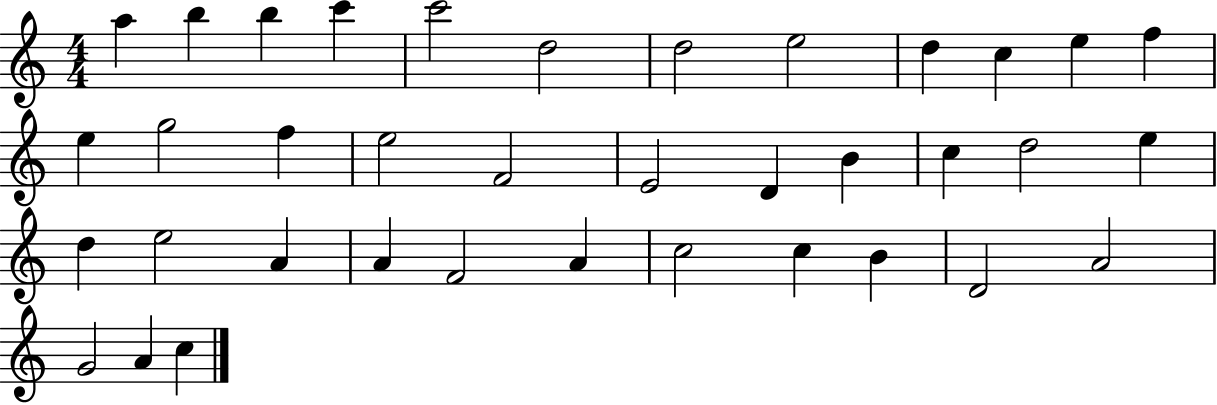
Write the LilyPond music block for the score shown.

{
  \clef treble
  \numericTimeSignature
  \time 4/4
  \key c \major
  a''4 b''4 b''4 c'''4 | c'''2 d''2 | d''2 e''2 | d''4 c''4 e''4 f''4 | \break e''4 g''2 f''4 | e''2 f'2 | e'2 d'4 b'4 | c''4 d''2 e''4 | \break d''4 e''2 a'4 | a'4 f'2 a'4 | c''2 c''4 b'4 | d'2 a'2 | \break g'2 a'4 c''4 | \bar "|."
}